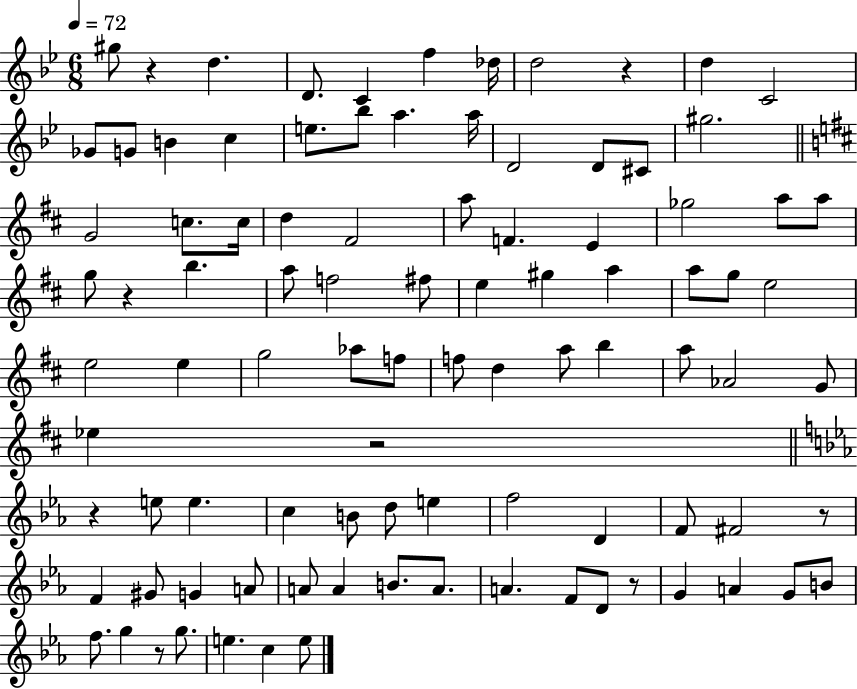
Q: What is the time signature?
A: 6/8